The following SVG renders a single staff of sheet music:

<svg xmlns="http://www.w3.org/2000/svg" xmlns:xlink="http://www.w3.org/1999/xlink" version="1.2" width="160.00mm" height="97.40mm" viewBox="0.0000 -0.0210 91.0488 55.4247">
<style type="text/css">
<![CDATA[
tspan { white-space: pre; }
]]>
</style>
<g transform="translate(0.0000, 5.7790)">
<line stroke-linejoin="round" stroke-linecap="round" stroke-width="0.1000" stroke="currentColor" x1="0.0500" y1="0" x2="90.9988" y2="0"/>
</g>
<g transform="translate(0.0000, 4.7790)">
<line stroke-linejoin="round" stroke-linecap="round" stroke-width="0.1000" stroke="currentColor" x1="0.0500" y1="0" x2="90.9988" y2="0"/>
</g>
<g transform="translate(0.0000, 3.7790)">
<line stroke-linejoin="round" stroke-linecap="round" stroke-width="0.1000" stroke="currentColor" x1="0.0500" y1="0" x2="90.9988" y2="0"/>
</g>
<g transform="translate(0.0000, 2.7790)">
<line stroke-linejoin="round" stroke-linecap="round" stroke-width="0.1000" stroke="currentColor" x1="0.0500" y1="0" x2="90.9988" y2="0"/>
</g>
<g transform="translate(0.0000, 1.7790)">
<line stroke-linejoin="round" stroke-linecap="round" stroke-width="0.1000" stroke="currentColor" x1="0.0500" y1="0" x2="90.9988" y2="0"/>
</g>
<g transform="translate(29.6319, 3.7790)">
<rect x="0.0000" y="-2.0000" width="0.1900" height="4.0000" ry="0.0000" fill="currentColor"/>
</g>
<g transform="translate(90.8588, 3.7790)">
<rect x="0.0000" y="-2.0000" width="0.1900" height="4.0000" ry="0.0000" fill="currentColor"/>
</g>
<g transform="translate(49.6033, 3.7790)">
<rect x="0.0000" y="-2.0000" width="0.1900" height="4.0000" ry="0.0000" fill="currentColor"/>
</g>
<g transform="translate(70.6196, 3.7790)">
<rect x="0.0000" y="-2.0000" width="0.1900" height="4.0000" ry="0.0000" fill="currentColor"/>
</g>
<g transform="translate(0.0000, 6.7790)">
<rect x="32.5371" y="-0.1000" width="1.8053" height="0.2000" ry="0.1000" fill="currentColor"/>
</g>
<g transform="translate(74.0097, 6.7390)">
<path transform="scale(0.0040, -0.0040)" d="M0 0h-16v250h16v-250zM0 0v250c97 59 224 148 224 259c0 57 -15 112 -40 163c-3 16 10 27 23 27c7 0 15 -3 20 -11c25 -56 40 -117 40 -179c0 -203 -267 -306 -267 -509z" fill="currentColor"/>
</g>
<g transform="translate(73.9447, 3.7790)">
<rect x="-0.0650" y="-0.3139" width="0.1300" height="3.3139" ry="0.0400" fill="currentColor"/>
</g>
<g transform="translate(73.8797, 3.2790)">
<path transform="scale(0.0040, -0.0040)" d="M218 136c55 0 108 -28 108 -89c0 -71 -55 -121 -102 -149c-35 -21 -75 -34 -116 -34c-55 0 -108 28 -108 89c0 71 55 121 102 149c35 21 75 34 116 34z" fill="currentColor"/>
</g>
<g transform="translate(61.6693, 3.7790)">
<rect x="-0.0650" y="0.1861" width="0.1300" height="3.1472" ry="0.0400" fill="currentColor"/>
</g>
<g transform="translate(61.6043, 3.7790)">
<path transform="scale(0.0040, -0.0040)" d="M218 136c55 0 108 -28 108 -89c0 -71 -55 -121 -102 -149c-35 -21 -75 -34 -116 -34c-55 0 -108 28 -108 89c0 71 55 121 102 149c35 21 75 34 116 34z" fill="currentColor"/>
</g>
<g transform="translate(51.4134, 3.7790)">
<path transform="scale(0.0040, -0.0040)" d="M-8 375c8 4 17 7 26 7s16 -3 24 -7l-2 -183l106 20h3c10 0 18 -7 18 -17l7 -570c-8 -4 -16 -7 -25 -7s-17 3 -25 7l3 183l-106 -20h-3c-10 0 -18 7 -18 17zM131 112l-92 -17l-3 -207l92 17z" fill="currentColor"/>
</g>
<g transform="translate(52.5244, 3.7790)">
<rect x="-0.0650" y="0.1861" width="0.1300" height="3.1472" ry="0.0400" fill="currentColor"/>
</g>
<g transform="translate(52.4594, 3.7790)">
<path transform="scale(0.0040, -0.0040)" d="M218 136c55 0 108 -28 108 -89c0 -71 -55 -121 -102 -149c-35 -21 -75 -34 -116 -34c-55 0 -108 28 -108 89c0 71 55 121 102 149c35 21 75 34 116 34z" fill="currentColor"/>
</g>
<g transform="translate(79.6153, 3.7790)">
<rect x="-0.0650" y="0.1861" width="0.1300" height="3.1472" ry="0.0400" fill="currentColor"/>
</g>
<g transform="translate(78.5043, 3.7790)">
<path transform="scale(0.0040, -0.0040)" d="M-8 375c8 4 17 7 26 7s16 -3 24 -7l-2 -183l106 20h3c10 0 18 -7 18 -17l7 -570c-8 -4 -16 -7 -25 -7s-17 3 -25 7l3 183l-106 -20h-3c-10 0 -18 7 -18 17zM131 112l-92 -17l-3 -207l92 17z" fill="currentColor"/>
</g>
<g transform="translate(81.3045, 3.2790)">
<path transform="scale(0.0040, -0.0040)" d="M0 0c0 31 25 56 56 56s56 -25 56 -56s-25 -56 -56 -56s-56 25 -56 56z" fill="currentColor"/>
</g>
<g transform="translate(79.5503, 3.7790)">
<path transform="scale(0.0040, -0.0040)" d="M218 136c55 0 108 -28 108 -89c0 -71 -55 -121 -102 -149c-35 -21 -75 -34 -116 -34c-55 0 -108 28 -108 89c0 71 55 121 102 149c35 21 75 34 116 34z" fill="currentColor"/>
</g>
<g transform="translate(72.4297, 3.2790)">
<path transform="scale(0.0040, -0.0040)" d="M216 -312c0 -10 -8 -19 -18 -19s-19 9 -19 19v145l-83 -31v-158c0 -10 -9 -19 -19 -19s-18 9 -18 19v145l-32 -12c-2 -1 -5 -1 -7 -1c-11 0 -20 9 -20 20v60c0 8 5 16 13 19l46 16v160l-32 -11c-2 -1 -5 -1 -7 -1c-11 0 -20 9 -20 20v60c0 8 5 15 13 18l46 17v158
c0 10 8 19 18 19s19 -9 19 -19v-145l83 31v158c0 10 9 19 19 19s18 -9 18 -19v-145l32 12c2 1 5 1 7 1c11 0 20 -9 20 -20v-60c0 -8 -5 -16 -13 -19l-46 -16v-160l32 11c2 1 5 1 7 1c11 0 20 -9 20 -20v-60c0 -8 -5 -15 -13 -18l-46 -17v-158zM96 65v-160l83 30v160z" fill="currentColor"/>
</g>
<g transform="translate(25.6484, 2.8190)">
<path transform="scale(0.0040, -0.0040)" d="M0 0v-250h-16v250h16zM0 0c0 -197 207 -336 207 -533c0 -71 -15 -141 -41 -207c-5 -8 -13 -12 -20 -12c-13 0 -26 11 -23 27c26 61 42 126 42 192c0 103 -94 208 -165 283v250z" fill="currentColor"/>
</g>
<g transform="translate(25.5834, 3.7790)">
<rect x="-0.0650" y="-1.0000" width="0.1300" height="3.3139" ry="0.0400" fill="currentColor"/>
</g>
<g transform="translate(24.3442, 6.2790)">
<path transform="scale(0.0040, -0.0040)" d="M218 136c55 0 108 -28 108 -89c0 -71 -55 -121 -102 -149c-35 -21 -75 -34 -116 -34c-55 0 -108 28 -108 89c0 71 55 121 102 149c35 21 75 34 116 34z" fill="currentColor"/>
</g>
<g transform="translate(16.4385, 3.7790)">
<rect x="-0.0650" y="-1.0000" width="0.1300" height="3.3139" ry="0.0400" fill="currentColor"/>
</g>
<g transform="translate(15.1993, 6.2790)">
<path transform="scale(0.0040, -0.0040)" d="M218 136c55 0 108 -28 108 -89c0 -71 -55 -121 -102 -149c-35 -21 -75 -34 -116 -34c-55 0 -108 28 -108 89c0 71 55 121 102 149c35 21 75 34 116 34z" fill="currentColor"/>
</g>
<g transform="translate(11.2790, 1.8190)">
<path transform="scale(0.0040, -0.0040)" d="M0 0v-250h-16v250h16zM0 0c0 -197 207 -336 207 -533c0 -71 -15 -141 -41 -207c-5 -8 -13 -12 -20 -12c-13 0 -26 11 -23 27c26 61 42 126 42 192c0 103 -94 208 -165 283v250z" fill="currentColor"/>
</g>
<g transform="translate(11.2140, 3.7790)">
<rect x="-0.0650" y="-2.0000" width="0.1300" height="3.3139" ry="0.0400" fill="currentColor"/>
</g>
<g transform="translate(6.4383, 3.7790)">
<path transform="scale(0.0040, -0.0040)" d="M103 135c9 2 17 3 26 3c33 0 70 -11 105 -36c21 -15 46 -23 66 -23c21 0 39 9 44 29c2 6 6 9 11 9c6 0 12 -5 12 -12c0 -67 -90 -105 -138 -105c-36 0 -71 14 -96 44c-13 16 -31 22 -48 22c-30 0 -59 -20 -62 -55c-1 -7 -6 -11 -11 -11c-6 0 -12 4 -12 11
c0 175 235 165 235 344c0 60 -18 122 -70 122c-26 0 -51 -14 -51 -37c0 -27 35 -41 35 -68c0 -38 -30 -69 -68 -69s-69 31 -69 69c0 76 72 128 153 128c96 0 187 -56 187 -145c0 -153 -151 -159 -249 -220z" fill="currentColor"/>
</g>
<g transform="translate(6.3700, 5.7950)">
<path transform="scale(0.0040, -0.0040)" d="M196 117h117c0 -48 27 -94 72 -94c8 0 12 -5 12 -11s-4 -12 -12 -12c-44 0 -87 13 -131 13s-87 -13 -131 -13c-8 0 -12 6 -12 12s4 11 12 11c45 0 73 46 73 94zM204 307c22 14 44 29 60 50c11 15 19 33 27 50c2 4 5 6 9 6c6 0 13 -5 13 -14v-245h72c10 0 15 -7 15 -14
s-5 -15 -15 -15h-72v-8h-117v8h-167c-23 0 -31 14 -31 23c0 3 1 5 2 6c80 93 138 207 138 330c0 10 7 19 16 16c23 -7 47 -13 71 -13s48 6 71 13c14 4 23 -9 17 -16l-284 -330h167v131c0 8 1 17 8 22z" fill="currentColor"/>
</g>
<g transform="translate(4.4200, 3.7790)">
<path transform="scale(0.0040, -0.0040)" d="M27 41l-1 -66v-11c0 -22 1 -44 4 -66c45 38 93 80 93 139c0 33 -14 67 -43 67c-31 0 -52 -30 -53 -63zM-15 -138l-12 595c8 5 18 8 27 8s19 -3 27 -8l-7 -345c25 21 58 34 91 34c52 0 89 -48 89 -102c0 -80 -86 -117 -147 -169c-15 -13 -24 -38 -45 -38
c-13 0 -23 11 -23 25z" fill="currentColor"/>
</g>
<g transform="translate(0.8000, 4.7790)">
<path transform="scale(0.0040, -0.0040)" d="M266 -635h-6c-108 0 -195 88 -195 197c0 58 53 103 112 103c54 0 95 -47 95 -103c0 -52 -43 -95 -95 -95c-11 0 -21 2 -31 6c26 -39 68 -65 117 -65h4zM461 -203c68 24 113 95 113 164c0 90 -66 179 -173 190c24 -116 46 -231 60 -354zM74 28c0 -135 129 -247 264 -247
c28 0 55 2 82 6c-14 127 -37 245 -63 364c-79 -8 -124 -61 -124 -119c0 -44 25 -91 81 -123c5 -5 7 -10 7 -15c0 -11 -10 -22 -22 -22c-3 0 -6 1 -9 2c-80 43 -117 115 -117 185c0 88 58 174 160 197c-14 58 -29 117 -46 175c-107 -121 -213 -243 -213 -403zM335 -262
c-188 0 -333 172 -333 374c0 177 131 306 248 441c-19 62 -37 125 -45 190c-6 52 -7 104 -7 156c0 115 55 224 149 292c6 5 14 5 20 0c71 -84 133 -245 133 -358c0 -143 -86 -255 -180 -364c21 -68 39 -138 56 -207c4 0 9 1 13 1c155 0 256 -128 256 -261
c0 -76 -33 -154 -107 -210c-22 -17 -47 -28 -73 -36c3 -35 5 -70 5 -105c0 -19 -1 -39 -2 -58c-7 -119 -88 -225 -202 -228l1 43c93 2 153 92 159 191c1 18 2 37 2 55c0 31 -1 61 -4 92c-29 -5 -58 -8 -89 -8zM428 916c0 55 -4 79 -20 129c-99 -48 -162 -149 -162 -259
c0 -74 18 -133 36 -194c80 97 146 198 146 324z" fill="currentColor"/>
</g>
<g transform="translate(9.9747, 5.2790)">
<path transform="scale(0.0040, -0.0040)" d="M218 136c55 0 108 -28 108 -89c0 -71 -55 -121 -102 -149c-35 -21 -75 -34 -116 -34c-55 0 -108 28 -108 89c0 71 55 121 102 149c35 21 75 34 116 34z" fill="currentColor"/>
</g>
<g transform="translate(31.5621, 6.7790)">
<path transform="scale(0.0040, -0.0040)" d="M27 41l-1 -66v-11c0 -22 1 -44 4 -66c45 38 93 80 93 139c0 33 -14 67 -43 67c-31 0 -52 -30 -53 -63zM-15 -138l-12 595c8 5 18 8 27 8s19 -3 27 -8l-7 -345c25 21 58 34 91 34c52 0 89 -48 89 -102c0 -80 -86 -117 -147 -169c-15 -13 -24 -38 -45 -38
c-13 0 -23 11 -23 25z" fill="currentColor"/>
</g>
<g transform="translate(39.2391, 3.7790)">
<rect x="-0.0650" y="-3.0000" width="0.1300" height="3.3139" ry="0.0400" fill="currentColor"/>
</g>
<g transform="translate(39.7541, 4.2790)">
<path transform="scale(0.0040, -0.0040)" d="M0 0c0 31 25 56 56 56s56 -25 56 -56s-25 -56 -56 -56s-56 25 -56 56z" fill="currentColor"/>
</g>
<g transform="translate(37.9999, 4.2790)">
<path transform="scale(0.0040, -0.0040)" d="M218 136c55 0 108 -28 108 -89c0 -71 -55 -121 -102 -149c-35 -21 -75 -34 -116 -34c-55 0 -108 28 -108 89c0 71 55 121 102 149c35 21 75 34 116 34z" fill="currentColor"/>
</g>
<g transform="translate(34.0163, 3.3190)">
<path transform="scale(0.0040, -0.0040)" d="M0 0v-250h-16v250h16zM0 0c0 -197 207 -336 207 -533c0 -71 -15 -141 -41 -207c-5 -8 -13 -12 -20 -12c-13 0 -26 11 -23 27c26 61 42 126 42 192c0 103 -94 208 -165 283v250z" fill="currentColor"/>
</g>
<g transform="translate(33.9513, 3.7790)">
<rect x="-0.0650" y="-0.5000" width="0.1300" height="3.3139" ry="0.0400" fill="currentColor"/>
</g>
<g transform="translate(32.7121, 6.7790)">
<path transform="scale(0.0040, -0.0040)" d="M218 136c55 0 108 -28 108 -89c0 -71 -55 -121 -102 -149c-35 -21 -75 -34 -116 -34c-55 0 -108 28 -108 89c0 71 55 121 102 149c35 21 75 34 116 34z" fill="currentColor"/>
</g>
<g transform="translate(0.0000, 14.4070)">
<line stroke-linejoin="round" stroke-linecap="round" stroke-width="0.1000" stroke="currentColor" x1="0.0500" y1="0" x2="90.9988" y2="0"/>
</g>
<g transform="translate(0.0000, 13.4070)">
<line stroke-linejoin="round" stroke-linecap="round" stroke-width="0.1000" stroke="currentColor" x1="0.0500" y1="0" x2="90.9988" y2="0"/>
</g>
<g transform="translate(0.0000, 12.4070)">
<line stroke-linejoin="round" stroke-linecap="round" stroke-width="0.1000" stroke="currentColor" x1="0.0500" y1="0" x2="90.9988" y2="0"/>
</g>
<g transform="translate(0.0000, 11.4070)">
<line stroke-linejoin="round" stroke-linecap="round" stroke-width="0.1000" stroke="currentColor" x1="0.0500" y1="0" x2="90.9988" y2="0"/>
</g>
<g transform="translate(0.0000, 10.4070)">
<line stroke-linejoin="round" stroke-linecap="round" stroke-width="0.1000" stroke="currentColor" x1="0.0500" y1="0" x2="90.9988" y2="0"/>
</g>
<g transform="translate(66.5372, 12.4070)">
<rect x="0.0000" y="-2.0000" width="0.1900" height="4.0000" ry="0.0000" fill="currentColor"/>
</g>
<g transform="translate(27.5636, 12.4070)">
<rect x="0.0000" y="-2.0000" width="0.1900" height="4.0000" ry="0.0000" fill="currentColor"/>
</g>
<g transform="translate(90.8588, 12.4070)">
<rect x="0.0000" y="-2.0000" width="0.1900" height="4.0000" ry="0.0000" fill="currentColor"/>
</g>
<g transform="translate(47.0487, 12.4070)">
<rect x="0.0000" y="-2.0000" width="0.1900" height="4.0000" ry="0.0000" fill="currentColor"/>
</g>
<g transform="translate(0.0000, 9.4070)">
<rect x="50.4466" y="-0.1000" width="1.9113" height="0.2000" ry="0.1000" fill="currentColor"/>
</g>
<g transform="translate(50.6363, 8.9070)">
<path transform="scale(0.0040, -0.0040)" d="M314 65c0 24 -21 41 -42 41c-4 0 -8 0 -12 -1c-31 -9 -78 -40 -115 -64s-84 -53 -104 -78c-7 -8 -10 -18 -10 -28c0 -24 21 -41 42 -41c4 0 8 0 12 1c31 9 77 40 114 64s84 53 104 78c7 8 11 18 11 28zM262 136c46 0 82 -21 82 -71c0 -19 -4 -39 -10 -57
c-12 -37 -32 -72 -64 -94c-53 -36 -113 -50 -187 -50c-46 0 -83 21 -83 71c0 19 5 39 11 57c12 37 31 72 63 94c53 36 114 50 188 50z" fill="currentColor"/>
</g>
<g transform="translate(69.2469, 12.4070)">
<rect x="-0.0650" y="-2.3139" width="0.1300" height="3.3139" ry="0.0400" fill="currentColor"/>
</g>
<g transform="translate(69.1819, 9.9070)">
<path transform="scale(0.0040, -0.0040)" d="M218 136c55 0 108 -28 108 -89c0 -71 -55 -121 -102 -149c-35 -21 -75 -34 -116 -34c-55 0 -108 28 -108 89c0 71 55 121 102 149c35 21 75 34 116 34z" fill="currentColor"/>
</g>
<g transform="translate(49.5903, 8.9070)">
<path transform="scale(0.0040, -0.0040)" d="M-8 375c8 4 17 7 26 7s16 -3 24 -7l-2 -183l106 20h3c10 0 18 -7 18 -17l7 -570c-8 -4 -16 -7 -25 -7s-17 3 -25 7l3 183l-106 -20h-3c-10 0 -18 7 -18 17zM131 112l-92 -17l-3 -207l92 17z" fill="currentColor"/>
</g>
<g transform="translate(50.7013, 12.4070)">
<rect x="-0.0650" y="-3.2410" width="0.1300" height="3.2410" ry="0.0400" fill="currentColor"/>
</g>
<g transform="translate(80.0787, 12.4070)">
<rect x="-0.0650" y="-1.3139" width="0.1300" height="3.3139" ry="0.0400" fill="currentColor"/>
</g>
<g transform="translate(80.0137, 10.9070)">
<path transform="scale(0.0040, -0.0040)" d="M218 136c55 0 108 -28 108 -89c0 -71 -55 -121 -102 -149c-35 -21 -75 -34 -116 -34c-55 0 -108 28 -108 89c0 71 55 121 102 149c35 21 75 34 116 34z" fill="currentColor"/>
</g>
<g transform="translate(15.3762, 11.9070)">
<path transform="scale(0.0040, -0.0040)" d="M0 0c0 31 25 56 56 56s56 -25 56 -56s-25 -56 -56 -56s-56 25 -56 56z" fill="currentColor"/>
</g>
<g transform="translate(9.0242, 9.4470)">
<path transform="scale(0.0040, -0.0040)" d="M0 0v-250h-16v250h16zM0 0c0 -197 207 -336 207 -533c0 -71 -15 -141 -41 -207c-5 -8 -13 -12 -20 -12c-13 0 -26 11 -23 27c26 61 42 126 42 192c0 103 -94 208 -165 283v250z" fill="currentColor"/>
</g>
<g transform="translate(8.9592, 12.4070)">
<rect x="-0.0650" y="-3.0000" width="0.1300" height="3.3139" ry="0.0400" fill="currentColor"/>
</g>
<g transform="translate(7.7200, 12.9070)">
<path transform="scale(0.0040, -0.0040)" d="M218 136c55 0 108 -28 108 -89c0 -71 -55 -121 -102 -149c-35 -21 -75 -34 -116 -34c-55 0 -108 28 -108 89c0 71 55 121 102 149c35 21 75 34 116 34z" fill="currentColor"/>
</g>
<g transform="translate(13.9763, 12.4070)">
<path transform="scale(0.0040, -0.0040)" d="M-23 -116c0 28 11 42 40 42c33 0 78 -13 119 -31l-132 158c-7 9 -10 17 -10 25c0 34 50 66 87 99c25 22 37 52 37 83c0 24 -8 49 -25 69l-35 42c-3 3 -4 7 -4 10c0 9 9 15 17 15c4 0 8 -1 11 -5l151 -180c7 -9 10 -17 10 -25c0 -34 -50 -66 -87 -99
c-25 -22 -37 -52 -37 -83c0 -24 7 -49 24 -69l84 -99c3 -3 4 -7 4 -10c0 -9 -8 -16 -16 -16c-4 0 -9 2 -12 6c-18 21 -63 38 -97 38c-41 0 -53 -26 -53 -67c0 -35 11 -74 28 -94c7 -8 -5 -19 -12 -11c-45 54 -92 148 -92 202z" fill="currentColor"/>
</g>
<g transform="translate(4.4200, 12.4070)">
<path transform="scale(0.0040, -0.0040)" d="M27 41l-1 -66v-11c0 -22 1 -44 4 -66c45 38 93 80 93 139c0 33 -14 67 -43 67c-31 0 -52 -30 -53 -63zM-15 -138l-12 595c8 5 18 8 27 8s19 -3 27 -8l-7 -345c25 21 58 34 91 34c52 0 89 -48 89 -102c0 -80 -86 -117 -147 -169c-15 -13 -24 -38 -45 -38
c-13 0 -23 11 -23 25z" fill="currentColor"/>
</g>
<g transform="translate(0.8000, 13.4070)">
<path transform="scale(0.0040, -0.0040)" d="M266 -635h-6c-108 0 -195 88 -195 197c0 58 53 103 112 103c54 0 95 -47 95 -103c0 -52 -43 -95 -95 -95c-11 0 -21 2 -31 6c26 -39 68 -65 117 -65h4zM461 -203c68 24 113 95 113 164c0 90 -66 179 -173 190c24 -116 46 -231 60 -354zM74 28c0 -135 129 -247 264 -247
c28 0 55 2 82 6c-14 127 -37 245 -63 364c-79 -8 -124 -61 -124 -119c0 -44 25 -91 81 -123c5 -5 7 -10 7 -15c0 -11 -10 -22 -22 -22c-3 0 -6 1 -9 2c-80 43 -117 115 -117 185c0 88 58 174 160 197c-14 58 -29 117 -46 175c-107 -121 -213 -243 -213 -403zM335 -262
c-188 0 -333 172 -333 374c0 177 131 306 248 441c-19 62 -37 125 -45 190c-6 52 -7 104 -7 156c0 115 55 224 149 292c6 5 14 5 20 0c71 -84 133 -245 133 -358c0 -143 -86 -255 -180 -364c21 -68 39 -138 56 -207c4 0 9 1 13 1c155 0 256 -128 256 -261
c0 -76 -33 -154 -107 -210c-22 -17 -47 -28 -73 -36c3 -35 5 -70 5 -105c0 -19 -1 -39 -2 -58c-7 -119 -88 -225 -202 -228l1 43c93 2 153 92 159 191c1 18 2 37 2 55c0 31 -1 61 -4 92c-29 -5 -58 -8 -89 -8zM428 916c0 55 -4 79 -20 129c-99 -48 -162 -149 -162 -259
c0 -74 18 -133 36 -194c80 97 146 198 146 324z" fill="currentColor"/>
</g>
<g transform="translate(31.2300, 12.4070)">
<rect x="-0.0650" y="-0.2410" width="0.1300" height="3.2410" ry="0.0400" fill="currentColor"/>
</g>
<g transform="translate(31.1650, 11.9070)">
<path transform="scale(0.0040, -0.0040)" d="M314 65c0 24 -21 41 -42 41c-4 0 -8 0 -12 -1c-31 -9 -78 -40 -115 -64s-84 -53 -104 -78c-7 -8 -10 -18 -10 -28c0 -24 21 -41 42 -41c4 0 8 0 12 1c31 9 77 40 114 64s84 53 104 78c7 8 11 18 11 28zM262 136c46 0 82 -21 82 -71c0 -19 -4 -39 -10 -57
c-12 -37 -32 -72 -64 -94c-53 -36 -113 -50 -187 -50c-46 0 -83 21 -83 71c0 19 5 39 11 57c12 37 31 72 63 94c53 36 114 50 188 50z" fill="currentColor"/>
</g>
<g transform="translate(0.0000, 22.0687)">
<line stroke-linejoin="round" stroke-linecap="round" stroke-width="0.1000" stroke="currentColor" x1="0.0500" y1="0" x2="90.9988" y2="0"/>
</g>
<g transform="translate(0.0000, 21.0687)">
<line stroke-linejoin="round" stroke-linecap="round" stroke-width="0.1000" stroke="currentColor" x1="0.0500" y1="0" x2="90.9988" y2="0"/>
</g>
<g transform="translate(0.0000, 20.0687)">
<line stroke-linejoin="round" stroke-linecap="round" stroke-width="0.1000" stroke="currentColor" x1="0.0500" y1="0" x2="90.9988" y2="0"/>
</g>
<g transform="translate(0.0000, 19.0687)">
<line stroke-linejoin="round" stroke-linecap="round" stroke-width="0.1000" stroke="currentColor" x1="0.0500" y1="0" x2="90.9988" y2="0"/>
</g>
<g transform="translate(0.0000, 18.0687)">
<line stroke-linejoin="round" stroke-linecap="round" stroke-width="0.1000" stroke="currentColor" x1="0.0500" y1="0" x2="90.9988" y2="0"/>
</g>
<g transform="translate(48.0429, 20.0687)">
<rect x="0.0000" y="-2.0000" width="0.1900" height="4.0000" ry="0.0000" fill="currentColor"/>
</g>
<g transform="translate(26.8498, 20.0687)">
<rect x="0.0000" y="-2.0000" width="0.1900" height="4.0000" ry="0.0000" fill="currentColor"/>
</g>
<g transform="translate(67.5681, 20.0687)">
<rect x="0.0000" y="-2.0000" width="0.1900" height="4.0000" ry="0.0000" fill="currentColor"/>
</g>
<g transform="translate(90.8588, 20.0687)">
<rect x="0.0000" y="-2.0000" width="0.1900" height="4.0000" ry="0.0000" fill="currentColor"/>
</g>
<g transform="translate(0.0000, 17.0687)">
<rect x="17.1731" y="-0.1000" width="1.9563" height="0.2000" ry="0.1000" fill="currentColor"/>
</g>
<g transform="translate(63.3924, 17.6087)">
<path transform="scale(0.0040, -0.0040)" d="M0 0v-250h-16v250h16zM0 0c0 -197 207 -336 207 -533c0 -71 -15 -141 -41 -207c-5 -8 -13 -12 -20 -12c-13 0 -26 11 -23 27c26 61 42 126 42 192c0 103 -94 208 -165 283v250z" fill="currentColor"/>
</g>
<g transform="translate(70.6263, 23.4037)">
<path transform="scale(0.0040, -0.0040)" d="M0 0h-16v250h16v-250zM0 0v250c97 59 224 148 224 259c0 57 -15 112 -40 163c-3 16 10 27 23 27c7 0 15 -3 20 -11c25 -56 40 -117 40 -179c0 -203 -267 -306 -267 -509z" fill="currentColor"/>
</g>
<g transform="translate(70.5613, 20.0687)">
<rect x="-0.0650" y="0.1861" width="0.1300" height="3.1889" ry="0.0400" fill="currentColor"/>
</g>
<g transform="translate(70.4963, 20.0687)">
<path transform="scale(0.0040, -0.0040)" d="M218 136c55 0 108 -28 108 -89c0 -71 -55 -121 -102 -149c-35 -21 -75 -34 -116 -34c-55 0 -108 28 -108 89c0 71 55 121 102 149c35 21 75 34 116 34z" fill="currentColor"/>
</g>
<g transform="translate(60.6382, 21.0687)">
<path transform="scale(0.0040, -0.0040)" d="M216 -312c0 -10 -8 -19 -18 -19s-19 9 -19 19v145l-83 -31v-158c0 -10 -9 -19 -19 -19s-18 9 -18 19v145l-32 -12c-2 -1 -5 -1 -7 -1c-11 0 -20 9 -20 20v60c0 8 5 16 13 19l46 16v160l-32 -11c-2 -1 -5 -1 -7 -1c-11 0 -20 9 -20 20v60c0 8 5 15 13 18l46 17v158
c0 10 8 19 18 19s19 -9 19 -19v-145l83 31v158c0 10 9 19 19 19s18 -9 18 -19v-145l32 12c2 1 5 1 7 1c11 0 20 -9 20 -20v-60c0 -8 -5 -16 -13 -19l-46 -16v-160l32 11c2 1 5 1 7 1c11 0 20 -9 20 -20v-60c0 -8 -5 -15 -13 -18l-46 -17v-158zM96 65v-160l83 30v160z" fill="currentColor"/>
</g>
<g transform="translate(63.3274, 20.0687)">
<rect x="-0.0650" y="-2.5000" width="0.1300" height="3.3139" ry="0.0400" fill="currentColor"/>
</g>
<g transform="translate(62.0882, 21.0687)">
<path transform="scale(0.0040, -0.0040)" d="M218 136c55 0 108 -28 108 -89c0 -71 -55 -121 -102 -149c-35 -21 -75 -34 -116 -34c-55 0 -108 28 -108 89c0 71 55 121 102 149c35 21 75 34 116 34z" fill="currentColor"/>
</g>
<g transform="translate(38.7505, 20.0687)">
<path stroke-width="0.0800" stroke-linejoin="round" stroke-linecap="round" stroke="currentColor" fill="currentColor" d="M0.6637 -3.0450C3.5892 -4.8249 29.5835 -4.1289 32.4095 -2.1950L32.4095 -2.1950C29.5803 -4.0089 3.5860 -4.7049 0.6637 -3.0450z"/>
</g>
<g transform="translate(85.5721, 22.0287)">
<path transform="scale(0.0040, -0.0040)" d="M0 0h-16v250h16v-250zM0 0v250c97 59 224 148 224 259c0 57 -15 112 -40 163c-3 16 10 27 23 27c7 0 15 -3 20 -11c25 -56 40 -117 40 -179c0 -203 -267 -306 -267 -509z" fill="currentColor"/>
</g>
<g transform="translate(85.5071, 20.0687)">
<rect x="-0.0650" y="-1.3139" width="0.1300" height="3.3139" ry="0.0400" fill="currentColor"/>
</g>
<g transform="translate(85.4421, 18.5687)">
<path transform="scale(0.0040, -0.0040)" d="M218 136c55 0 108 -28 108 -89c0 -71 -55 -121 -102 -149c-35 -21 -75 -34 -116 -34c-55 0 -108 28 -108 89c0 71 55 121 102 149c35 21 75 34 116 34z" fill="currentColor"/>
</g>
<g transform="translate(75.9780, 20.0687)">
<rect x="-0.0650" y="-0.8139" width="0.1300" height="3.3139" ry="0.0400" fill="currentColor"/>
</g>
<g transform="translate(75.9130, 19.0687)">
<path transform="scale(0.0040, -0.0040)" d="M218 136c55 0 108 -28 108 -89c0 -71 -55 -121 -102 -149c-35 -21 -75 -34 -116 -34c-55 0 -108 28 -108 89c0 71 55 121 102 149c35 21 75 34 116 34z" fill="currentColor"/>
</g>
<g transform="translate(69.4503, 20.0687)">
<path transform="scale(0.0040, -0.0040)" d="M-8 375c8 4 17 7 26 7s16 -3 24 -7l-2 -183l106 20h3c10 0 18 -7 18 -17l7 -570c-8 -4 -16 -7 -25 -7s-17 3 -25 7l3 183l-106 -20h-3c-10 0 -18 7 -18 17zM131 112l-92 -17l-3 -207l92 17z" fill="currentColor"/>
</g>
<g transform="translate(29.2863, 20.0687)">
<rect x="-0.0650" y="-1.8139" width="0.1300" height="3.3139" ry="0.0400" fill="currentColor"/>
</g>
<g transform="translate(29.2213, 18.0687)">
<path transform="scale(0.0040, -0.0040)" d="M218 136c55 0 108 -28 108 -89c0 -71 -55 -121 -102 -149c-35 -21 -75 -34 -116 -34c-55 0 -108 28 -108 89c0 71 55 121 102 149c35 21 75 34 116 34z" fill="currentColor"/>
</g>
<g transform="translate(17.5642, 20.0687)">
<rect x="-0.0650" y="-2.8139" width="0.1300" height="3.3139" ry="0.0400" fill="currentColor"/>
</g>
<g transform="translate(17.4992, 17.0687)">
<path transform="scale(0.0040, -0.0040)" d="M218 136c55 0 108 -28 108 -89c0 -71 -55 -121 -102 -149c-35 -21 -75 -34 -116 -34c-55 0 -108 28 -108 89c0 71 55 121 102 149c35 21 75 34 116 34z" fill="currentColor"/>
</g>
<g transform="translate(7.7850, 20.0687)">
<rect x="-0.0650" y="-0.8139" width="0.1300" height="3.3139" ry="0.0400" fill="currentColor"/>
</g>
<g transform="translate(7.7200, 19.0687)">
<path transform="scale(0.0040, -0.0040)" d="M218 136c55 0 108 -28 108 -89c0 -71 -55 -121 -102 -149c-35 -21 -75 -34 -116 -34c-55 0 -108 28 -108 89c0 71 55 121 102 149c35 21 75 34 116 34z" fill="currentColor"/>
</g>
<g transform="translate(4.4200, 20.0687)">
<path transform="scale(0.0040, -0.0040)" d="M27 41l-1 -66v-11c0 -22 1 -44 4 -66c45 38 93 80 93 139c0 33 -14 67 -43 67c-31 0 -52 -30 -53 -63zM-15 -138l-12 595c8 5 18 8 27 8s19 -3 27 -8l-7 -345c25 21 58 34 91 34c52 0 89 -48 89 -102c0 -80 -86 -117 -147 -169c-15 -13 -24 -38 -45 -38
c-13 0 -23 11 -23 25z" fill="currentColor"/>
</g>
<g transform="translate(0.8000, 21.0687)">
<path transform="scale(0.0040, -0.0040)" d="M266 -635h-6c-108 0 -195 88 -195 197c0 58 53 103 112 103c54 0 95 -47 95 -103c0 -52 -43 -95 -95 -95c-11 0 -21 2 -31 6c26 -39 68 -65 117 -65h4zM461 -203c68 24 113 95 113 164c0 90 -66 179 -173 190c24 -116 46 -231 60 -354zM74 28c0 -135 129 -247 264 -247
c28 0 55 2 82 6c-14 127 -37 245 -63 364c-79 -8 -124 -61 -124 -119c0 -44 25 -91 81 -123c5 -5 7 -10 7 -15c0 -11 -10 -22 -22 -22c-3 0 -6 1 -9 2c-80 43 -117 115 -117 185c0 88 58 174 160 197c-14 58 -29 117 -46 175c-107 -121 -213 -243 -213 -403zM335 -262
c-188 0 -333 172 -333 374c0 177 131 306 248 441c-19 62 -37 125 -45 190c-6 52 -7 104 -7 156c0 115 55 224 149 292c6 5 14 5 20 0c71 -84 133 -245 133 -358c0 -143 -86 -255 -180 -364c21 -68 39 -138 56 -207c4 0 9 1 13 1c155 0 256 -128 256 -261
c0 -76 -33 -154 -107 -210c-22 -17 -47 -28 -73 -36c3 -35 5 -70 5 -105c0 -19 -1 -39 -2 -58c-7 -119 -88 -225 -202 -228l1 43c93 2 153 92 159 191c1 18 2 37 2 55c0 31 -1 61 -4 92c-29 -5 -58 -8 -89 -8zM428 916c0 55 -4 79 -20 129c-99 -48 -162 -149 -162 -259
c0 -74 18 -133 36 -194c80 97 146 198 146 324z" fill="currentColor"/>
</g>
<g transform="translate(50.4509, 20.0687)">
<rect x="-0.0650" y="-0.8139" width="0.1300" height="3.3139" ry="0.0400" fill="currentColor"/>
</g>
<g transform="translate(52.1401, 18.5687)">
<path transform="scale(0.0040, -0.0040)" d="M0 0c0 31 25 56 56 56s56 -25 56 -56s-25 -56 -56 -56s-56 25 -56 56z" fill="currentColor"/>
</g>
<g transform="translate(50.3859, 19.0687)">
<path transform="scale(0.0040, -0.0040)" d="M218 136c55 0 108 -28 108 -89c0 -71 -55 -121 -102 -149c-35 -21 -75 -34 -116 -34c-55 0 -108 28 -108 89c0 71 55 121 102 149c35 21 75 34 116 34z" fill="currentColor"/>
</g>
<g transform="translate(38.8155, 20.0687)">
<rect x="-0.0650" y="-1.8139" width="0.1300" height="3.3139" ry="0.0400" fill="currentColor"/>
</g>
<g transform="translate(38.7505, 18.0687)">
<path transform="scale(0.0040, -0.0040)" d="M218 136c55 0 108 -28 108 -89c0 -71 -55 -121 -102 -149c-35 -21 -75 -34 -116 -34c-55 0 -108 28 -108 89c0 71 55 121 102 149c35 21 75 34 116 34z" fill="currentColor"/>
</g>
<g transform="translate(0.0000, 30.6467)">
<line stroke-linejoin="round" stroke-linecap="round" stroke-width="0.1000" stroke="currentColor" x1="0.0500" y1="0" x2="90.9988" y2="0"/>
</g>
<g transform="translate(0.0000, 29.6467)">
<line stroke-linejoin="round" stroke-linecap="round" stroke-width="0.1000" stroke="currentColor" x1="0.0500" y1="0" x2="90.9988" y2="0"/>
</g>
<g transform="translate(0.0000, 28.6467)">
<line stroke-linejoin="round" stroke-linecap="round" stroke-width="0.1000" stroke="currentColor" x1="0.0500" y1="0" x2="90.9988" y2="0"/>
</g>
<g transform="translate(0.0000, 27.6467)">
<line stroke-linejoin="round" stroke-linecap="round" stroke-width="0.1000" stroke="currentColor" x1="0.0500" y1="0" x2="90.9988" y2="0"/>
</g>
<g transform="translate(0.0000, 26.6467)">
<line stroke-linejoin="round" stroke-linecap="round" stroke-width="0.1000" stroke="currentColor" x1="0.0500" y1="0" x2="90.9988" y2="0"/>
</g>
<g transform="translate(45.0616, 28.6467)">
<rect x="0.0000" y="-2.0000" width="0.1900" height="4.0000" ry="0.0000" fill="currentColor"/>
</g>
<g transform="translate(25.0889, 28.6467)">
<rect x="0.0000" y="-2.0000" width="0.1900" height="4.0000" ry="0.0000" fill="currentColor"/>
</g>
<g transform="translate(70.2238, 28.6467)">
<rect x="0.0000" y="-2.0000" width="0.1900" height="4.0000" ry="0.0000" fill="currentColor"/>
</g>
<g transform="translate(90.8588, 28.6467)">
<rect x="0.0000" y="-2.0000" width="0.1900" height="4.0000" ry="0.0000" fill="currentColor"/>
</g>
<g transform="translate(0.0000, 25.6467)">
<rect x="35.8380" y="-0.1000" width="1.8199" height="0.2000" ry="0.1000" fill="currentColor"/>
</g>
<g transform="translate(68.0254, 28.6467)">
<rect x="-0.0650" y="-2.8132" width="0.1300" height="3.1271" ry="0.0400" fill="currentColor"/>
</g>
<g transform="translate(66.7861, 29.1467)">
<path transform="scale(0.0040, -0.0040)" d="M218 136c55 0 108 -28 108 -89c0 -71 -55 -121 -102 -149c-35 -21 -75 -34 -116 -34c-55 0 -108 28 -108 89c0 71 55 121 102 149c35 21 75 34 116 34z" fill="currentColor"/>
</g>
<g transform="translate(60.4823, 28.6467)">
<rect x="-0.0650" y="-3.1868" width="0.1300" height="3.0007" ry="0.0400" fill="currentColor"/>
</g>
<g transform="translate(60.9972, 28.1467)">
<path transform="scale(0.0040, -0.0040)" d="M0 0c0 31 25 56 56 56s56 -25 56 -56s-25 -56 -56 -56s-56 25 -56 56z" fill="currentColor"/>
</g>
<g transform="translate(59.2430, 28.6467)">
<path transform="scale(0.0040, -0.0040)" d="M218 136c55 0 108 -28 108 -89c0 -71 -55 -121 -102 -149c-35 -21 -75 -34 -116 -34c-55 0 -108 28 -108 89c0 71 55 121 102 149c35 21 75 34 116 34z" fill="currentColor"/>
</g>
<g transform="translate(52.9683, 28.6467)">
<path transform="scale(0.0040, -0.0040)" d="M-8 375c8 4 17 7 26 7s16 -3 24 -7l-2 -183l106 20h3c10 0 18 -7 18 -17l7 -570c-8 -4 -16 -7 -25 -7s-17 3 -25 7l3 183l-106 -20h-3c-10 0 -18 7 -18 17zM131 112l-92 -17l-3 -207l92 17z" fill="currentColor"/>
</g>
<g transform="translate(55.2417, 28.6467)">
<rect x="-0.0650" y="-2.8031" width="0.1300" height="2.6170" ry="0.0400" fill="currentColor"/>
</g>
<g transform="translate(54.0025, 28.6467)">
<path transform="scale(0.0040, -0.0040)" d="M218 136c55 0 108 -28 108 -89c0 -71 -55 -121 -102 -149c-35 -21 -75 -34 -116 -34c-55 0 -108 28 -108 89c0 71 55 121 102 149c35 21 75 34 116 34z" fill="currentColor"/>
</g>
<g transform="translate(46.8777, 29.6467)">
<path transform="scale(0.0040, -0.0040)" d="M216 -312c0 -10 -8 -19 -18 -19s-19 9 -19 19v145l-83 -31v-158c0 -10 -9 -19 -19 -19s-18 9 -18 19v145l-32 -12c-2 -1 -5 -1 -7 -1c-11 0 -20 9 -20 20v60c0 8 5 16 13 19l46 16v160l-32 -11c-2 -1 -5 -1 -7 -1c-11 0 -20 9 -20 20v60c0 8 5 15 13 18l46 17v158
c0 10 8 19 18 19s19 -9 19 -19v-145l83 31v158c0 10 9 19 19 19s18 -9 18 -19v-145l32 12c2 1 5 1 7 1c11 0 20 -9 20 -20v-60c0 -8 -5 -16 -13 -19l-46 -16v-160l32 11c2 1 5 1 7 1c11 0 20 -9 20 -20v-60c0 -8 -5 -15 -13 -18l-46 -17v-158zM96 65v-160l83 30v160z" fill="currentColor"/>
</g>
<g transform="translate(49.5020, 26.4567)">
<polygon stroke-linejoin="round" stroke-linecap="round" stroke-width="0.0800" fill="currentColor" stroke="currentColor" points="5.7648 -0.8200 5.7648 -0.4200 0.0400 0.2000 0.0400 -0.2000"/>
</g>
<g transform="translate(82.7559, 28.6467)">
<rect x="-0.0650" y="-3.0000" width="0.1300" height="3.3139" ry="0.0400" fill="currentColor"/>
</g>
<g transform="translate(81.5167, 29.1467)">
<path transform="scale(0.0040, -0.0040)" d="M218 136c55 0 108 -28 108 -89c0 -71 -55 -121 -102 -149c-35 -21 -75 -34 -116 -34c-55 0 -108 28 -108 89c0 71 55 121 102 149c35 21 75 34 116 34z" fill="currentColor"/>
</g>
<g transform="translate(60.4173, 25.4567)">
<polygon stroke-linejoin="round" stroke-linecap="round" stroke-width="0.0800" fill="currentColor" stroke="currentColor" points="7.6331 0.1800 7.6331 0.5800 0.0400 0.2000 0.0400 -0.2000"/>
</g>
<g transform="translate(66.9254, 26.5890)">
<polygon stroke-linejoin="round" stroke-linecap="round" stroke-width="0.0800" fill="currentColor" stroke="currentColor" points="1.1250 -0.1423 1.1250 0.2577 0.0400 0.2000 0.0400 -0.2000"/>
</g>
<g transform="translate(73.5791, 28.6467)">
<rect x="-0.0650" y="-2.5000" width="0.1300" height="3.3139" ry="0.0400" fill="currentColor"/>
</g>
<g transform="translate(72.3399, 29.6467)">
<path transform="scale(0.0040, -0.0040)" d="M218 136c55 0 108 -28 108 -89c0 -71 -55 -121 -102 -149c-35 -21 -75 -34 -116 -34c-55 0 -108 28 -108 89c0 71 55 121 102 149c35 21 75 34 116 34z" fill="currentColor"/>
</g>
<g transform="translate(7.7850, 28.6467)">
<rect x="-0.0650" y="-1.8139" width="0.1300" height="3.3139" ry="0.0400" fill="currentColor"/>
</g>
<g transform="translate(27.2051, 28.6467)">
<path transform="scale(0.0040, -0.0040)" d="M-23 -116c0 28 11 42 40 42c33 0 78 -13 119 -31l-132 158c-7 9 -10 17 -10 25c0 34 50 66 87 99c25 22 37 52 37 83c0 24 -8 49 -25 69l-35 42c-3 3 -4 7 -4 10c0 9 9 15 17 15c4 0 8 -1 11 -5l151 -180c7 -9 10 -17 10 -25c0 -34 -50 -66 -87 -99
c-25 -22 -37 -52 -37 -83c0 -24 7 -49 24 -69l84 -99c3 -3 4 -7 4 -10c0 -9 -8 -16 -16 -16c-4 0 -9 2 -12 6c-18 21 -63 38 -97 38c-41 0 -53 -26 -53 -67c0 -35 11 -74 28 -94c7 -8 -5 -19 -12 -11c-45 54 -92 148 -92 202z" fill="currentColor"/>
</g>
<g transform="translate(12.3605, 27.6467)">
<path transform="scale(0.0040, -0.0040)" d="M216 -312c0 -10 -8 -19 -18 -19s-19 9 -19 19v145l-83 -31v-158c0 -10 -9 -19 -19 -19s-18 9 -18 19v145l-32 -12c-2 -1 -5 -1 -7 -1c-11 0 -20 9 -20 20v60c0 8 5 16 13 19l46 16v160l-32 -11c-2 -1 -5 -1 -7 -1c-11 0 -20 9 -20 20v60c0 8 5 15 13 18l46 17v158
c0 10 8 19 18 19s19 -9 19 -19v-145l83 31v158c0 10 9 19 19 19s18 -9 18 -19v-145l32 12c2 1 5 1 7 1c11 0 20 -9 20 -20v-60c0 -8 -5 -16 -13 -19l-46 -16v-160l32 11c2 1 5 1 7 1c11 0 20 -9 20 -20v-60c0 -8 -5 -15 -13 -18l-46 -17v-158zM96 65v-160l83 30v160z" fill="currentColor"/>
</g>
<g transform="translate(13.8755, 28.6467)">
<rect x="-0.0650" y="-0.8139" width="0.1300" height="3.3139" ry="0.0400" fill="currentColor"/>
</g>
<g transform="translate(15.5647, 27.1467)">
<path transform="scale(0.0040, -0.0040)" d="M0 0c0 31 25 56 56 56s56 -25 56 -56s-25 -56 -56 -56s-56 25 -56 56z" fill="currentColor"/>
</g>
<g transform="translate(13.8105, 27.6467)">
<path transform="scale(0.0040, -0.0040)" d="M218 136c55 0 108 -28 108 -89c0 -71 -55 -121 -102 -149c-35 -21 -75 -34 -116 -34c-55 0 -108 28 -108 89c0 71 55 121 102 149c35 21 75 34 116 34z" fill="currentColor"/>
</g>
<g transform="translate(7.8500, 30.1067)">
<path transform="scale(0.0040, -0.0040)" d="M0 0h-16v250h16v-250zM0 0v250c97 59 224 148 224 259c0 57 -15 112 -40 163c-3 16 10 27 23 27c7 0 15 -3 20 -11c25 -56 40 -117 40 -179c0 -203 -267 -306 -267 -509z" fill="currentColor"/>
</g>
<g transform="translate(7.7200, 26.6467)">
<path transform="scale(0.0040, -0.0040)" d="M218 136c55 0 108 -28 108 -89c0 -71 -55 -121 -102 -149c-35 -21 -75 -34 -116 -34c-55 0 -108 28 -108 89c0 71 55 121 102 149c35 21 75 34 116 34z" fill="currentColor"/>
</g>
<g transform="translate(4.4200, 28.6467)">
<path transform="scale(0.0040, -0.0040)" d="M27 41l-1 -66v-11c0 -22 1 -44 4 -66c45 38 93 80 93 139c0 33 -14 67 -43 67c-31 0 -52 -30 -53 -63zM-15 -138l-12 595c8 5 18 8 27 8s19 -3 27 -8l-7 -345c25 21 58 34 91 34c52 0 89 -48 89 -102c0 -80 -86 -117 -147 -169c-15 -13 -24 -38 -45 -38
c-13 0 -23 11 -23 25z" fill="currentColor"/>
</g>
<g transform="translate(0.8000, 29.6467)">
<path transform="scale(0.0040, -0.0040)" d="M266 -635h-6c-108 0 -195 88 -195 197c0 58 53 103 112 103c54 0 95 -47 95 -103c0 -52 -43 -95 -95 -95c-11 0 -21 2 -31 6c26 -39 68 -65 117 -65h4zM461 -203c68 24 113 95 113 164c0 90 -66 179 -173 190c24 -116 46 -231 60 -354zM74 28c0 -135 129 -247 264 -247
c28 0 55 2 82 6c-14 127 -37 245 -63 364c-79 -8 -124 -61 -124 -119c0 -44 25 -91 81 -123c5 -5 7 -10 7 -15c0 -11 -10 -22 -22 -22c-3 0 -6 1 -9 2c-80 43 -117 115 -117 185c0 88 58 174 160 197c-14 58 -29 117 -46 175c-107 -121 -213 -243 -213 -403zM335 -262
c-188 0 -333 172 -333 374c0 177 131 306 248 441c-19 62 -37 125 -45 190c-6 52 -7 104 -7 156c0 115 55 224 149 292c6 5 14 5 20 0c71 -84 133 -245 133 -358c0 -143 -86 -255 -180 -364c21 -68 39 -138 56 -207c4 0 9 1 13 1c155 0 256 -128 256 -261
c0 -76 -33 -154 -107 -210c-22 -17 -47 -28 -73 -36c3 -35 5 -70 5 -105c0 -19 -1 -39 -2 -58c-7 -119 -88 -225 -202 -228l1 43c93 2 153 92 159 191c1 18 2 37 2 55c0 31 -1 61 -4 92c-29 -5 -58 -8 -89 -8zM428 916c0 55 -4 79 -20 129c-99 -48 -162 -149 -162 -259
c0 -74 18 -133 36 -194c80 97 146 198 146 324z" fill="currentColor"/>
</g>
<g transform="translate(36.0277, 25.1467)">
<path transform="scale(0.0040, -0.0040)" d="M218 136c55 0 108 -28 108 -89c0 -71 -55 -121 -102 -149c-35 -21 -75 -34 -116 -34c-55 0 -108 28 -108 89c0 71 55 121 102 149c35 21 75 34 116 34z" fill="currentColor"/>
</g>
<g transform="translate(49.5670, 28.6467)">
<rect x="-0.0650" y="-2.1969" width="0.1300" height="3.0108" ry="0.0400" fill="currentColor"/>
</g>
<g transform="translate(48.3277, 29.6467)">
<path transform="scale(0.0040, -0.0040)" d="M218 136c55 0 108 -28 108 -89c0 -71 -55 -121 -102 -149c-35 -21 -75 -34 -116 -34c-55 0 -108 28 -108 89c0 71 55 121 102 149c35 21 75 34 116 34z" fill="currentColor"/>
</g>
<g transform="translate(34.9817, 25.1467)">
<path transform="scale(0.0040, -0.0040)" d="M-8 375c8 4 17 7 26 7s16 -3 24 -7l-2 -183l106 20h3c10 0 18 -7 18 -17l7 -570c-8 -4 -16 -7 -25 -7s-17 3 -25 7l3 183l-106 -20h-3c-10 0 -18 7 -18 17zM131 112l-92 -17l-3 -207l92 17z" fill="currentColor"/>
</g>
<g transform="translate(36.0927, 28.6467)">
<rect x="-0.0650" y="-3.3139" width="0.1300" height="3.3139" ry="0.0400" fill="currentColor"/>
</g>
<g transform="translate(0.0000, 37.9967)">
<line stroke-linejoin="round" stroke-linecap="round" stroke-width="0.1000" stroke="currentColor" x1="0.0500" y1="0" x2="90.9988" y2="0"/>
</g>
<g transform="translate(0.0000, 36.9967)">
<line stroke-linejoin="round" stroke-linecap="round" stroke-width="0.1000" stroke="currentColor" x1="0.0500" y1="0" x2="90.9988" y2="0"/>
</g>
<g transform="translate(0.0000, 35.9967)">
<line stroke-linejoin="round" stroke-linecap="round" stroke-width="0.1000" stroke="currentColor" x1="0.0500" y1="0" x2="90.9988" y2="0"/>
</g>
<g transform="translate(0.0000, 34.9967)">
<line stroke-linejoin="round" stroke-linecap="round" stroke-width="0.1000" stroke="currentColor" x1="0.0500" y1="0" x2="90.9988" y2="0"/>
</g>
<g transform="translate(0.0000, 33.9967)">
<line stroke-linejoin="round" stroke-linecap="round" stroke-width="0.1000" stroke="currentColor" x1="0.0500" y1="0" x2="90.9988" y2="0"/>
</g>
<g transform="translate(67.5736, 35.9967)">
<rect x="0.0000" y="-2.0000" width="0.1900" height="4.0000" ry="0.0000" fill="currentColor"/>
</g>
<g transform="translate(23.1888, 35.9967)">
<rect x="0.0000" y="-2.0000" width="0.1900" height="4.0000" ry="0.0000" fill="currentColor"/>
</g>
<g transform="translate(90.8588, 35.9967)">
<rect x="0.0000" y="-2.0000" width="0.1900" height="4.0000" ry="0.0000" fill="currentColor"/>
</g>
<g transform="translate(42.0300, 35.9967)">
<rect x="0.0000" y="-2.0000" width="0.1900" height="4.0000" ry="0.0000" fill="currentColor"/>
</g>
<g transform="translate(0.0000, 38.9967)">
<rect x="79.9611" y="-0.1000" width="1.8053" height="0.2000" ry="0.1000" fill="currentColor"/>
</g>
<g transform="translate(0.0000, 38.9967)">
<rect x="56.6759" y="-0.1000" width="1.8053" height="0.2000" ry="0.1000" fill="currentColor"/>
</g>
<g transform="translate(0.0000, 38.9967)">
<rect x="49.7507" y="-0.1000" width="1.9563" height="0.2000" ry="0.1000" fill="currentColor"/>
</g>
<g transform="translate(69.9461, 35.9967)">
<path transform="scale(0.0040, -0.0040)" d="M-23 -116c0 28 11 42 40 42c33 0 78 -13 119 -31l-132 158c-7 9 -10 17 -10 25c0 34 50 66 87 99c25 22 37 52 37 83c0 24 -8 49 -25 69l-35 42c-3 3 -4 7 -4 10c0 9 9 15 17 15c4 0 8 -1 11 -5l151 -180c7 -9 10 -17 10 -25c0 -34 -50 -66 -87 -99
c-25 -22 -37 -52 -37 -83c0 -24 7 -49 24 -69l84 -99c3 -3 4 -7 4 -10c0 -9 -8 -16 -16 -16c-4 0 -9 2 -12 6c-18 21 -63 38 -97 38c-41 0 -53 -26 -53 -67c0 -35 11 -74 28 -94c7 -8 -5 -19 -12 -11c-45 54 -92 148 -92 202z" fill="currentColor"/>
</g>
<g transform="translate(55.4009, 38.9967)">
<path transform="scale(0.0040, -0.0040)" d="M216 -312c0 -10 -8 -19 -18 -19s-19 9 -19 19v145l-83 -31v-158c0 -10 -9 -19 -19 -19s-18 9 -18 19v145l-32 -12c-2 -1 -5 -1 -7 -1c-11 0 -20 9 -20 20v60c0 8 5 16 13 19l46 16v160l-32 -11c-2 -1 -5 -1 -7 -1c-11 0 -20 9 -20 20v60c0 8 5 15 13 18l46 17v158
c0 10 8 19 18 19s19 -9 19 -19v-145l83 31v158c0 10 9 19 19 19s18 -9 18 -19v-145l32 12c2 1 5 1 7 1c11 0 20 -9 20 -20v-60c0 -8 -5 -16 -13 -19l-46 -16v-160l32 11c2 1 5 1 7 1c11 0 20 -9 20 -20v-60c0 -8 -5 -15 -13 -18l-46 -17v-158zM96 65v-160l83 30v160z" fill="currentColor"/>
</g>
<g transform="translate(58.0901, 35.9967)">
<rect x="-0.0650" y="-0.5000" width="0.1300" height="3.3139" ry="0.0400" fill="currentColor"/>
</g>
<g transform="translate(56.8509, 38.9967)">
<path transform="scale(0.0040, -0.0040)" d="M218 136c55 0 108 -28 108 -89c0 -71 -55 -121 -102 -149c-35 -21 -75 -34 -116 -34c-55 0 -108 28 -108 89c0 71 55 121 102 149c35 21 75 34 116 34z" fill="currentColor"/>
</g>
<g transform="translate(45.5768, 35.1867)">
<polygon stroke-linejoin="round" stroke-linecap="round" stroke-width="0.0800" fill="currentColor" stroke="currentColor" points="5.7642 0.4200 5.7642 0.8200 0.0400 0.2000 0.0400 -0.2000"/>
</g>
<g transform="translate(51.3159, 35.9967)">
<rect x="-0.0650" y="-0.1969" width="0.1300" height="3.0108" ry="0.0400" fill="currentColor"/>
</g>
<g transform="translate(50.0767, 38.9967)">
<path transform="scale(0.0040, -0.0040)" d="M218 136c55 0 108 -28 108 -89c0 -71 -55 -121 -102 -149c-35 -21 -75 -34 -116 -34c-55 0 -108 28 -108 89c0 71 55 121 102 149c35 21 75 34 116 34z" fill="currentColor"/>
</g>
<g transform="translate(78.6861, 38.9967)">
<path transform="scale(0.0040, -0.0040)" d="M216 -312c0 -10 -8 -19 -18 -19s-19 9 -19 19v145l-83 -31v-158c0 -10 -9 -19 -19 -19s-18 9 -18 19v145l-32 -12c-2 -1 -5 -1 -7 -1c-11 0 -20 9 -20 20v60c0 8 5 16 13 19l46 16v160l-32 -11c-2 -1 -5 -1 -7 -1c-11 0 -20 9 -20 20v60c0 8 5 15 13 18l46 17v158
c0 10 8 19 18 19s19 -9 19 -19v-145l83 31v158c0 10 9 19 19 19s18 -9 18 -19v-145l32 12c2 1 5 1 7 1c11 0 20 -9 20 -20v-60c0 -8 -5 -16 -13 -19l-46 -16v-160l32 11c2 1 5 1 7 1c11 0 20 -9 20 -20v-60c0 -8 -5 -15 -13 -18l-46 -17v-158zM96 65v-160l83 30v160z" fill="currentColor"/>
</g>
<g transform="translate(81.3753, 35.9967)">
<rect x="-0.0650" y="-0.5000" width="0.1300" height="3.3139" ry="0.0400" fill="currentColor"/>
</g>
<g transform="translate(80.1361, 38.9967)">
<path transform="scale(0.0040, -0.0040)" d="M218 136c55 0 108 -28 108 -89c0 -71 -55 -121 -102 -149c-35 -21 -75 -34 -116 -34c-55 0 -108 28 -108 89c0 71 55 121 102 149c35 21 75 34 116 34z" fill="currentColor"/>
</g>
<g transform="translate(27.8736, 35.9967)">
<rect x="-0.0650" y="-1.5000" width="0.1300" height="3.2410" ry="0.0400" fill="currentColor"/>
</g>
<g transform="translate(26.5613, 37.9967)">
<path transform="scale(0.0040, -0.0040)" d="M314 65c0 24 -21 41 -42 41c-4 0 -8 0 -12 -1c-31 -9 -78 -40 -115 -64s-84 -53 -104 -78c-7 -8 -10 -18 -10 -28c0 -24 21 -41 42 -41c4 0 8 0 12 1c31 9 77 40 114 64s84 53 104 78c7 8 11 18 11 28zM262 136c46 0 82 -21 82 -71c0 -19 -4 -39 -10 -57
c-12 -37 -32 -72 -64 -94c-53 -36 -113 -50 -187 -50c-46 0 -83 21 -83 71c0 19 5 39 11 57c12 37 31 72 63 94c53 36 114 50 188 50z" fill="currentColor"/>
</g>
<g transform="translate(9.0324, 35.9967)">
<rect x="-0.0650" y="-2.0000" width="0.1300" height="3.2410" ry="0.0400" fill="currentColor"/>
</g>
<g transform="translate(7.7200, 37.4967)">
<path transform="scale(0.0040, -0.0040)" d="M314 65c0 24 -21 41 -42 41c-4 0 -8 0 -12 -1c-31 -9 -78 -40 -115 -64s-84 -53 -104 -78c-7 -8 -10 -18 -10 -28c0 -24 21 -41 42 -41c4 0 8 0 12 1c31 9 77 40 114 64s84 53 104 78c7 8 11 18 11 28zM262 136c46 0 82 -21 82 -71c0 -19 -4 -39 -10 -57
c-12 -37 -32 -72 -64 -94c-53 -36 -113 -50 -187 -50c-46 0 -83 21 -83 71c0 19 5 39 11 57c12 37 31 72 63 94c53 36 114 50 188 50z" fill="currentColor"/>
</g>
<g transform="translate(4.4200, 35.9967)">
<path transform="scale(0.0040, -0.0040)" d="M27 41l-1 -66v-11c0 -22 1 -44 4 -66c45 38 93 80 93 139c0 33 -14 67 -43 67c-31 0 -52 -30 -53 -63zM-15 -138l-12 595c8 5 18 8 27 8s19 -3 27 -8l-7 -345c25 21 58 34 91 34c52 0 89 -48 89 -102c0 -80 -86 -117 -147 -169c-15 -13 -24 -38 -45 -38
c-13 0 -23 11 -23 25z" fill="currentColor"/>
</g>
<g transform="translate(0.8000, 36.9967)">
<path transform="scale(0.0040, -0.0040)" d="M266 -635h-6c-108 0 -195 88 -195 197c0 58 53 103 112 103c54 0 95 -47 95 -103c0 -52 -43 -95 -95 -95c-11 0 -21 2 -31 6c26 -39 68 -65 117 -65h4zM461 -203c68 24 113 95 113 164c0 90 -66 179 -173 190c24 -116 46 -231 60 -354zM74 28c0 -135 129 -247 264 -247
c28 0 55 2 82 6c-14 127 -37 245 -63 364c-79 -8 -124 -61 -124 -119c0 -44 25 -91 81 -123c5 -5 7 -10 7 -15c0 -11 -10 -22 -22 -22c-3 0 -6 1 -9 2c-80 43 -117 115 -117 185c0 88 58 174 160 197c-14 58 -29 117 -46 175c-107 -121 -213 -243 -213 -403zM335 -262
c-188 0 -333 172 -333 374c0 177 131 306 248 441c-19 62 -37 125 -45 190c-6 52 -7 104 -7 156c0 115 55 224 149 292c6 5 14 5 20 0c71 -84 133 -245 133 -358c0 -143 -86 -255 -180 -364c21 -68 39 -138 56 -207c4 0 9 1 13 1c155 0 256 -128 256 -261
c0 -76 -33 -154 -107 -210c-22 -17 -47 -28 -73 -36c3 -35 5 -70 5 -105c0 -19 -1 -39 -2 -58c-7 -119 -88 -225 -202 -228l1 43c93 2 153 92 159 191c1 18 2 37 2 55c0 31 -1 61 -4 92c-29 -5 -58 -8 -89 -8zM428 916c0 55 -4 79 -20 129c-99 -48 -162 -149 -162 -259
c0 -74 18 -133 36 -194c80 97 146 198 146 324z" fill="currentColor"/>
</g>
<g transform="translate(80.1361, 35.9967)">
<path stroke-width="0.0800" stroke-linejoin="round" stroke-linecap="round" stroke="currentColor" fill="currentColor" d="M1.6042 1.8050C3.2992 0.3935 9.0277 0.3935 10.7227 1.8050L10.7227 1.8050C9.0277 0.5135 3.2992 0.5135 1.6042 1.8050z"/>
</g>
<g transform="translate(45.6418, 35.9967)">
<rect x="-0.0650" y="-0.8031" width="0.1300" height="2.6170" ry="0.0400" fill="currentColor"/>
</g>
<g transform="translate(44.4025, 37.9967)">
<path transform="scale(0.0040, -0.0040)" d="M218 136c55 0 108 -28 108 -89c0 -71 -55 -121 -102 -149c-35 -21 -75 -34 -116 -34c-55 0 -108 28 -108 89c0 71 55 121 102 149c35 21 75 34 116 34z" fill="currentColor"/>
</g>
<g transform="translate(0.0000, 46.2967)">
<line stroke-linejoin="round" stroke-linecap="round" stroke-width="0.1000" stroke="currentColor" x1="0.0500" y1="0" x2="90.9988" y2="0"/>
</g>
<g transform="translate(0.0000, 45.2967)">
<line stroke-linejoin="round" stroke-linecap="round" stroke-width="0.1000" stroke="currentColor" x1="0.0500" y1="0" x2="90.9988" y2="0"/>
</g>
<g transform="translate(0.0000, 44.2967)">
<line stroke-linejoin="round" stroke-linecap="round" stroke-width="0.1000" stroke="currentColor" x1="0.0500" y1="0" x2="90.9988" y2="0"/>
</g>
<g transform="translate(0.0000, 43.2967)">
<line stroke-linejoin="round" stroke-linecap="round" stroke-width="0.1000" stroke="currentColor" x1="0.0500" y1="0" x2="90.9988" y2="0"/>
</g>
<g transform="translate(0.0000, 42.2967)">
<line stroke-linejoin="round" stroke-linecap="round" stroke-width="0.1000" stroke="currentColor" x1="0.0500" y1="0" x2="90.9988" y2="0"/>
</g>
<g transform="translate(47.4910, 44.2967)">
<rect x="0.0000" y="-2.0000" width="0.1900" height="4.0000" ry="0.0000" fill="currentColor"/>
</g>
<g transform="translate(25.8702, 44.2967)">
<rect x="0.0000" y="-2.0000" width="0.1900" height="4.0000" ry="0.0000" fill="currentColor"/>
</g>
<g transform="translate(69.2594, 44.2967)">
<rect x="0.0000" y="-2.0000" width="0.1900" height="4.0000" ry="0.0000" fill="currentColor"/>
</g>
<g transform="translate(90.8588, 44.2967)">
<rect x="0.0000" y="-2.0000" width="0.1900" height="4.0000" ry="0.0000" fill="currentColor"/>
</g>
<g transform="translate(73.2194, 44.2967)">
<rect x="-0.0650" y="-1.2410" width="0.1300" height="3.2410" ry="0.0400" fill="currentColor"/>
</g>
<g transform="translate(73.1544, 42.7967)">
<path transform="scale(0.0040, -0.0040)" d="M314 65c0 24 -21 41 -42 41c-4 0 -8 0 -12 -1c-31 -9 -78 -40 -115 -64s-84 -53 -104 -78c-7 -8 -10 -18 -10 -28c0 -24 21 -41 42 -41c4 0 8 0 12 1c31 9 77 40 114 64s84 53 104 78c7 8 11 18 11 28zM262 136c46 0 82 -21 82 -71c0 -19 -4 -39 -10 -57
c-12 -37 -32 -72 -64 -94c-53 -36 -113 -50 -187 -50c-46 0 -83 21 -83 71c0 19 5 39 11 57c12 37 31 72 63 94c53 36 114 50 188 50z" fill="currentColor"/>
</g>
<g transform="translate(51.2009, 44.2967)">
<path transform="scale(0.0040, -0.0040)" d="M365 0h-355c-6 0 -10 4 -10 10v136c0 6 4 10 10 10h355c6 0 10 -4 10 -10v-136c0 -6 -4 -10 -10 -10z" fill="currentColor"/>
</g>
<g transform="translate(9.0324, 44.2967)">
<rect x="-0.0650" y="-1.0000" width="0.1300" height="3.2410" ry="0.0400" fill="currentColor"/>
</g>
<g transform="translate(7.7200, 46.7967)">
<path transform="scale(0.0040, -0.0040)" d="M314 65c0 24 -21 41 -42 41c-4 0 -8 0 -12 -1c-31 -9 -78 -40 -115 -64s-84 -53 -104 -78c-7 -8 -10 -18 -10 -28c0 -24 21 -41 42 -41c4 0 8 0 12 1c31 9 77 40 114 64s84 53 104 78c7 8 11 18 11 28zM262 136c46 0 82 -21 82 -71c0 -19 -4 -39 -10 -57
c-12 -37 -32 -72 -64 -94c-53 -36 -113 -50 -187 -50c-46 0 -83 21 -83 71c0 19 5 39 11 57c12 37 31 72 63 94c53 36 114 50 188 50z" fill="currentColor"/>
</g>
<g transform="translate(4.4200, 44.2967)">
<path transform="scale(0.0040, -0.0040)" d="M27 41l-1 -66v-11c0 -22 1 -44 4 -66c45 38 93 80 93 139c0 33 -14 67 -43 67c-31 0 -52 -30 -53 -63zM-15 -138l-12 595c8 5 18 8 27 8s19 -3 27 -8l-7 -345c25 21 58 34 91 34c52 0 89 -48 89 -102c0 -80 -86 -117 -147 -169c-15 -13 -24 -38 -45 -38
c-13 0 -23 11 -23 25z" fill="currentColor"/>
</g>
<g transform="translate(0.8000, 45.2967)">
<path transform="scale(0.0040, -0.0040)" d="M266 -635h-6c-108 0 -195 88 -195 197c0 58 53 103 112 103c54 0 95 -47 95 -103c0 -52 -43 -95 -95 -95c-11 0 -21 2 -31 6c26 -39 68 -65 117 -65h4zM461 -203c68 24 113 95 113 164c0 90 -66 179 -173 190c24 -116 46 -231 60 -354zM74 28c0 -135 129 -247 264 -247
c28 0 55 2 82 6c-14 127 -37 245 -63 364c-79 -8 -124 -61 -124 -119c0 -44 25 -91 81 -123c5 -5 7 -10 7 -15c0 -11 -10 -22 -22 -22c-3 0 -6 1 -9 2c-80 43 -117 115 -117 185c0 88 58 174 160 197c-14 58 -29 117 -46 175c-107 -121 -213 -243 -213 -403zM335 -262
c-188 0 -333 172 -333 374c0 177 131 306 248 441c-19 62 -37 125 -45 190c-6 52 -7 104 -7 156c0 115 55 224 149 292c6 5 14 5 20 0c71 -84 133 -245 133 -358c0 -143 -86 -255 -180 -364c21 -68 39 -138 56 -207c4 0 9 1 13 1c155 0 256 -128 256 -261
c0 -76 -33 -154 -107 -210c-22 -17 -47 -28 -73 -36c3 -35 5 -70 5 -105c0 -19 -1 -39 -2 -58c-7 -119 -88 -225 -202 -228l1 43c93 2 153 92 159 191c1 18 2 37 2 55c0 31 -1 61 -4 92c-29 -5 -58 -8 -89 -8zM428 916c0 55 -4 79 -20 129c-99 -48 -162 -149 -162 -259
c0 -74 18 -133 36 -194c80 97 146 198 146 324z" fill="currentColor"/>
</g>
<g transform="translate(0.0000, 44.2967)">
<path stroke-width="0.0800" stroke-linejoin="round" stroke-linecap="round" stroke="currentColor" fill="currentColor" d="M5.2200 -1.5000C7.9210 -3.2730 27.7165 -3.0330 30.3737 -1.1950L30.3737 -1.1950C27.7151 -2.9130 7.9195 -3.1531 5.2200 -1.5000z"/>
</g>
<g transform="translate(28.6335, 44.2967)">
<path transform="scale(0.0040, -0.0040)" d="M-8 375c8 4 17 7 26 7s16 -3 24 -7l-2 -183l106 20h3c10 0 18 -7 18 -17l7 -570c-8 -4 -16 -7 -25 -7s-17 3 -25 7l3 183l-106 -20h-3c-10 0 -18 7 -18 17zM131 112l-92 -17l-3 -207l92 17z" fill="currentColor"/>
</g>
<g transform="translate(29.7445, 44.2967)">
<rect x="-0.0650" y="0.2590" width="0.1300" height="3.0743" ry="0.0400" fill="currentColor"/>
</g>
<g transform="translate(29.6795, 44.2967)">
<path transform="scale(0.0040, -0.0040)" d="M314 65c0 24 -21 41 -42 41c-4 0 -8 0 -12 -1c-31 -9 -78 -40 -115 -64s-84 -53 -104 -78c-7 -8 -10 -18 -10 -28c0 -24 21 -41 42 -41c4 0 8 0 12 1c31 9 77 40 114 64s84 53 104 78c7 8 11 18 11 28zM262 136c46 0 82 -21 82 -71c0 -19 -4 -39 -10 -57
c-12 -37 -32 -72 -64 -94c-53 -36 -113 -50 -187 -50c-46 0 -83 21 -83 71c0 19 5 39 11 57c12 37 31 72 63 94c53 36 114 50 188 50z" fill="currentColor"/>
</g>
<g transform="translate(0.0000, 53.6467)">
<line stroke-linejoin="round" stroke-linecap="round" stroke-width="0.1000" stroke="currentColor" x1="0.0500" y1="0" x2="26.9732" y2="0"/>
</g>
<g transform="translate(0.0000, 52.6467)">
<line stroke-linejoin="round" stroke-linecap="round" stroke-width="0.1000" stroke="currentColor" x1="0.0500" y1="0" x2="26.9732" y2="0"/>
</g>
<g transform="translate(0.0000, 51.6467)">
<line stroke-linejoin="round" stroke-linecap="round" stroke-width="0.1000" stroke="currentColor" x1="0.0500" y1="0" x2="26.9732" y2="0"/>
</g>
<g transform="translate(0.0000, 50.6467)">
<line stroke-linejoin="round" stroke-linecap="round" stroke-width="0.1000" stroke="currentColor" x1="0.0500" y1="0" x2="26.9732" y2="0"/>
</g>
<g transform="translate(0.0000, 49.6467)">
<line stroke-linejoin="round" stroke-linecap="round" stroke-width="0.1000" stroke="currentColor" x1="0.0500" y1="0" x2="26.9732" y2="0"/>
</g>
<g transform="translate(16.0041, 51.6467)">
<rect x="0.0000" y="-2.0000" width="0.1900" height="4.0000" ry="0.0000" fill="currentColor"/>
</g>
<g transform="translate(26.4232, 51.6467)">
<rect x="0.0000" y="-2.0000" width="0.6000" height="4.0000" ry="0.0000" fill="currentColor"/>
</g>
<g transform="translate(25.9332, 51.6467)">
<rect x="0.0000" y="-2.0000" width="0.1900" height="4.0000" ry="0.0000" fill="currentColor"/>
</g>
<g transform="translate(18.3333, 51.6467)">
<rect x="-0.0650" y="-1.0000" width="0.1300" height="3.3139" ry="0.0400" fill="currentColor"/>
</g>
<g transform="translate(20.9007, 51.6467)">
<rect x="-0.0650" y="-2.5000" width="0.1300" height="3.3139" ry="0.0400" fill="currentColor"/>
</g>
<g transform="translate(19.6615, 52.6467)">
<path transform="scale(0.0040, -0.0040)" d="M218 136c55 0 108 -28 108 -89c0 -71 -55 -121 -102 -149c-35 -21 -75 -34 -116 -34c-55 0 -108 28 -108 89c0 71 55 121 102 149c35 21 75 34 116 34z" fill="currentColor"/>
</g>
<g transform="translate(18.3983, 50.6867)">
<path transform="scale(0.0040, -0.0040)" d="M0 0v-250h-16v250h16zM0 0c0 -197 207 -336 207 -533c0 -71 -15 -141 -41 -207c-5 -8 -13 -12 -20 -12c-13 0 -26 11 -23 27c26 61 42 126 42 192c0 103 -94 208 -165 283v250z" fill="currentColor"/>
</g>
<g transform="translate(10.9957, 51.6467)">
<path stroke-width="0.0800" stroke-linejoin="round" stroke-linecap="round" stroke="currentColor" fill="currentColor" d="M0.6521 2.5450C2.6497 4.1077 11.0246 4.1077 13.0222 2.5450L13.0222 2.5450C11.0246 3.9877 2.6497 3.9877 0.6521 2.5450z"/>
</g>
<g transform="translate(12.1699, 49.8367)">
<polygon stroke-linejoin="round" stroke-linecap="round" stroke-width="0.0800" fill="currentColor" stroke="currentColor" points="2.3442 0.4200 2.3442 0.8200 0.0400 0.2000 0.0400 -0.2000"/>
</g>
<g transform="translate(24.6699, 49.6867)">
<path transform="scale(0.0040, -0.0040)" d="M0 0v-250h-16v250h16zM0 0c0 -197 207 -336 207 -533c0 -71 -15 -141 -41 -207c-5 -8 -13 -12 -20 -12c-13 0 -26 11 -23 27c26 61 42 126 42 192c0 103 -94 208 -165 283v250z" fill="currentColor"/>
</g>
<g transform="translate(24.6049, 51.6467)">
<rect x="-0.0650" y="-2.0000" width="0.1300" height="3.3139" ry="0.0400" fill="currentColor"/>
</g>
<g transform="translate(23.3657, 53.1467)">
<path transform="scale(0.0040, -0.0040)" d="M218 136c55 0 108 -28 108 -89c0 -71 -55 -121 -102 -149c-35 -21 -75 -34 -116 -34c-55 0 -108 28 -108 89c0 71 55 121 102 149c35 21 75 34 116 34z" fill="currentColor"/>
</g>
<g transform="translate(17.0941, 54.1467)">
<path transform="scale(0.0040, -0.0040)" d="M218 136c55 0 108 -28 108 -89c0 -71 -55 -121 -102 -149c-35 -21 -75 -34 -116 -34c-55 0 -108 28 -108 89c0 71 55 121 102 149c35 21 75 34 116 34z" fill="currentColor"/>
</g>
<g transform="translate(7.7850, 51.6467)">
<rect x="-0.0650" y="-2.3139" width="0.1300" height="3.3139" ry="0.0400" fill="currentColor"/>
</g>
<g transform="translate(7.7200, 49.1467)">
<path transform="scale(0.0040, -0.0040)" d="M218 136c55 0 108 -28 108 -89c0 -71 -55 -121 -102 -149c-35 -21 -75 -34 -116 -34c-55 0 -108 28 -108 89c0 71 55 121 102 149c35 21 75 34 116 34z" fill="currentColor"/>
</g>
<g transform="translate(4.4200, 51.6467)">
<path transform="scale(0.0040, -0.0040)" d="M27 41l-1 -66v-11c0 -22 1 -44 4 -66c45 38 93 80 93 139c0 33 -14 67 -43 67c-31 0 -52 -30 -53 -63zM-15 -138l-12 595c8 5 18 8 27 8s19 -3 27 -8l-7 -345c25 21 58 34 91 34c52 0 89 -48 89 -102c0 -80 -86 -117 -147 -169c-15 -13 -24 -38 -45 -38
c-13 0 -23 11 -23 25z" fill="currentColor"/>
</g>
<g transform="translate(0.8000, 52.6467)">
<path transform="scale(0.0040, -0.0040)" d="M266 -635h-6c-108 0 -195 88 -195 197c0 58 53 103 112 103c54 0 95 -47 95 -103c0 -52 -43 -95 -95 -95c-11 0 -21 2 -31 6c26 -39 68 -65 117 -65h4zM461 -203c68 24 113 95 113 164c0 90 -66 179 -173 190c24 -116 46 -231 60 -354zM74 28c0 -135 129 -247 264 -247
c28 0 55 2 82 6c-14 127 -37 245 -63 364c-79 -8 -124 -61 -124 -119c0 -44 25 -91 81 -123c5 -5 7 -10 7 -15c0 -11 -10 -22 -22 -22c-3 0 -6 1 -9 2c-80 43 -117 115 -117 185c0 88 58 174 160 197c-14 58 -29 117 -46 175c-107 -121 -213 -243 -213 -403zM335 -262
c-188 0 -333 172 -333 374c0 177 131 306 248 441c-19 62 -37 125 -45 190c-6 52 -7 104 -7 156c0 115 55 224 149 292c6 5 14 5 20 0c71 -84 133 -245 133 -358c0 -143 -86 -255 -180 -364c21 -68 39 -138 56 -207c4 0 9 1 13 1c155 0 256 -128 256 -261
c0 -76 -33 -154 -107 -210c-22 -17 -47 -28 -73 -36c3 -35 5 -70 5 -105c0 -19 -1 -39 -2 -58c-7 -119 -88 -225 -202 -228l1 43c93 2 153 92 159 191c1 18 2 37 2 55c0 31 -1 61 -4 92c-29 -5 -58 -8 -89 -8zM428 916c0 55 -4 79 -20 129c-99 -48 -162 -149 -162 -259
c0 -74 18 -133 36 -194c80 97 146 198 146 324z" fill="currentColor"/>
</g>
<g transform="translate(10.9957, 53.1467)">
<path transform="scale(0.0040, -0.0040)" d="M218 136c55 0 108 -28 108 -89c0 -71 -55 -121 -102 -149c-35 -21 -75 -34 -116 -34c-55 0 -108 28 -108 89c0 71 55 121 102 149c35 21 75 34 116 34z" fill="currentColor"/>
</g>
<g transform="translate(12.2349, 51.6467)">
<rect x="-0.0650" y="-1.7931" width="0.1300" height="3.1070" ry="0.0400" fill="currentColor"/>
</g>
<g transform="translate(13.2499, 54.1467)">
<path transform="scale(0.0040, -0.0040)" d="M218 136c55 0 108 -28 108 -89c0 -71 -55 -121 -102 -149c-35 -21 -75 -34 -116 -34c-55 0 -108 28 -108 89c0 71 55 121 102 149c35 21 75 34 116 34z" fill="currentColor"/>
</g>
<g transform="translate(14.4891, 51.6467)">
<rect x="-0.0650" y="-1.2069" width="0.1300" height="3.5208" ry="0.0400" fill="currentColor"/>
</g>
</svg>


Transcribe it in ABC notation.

X:1
T:
M:2/4
L:1/8
K:F
F D2 D | _C A3 | =B2 =B2 | ^c =B3 |
A z3 | c4 | =b4 | g2 e2 |
d2 a2 | f2 (f2 | d3 ^G | =B) d2 e |
f ^d3 | z2 =b2 | ^G =B =B3/2 A/2 | G2 A2 |
F4 | E4 | E C ^C2 | z2 (^C2 |
D4 | =B4) | z4 | e4 |
g2 (F D | D G2 F) |]